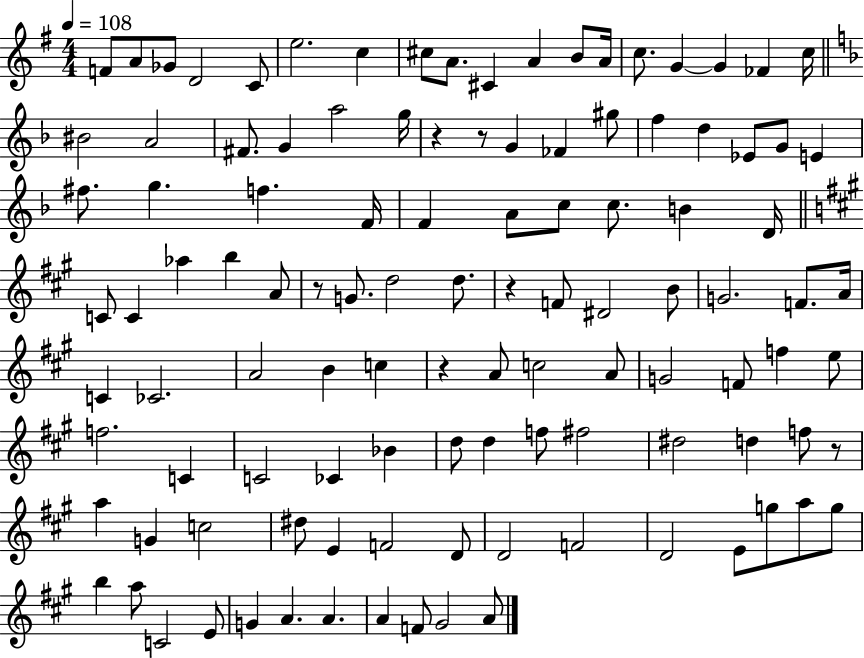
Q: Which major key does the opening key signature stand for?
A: G major